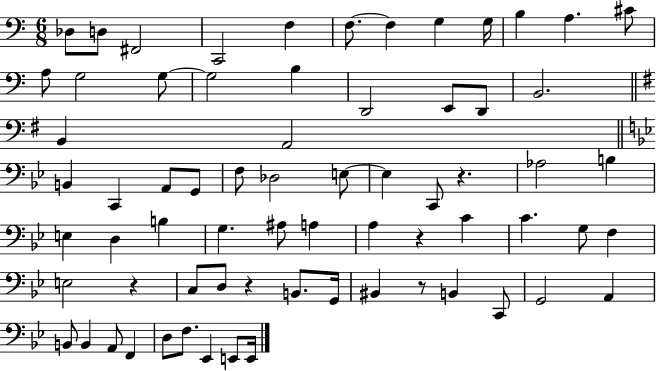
Db3/e D3/e F#2/h C2/h F3/q F3/e. F3/q G3/q G3/s B3/q A3/q. C#4/e A3/e G3/h G3/e G3/h B3/q D2/h E2/e D2/e B2/h. B2/q A2/h B2/q C2/q A2/e G2/e F3/e Db3/h E3/e E3/q C2/e R/q. Ab3/h B3/q E3/q D3/q B3/q G3/q. A#3/e A3/q A3/q R/q C4/q C4/q. G3/e F3/q E3/h R/q C3/e D3/e R/q B2/e. G2/s B#2/q R/e B2/q C2/e G2/h A2/q B2/e B2/q A2/e F2/q D3/e F3/e. Eb2/q E2/e E2/s